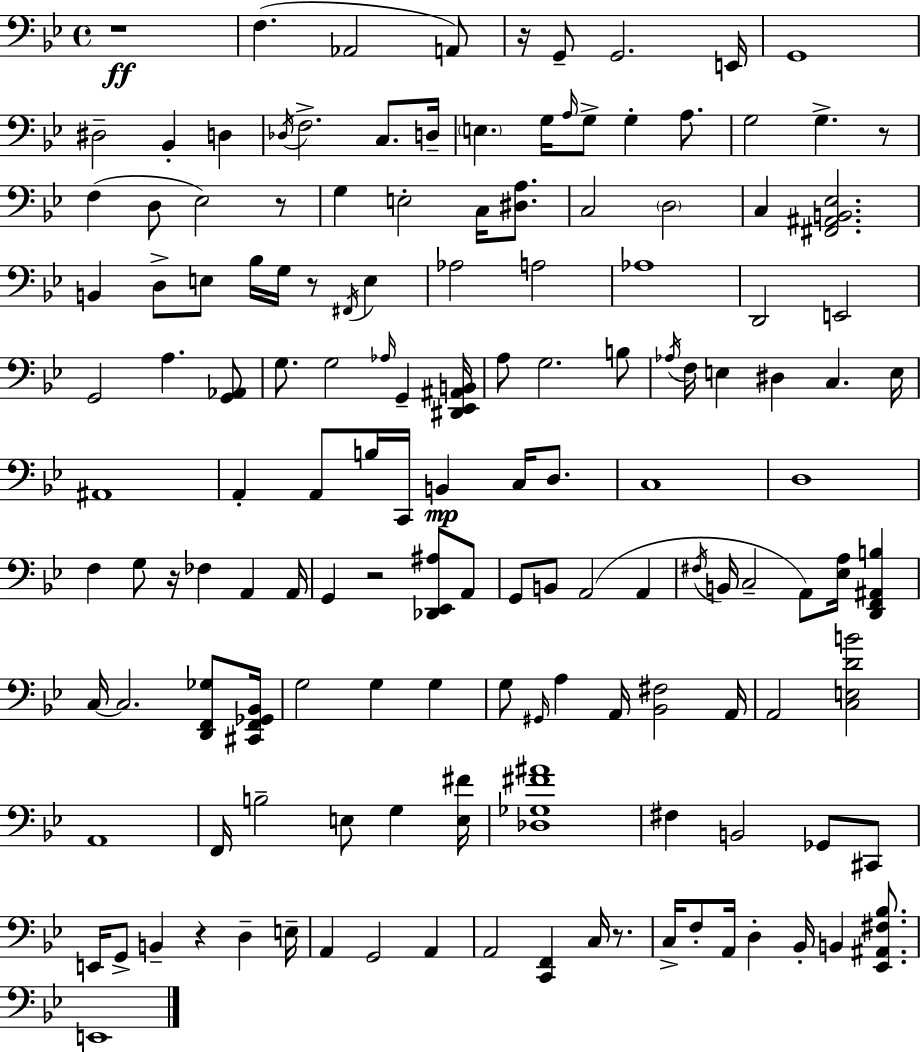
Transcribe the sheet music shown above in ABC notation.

X:1
T:
M:C
L:1/8
K:Gm clef=bass
!ff!z8 | (F,3 _A,,4 =A,,) | z/2 !tenuto!G,, G,,6 =E,,/2 | G,,8 |
!tenuto!^D,4 .B,,2 =D,2 | {/_D,/2} !accent!F,6 C,3/2 !tenuto!=D,/2 | =E,3 G,/2 {A,/2} !accent!G, .G,2 A,3/2 | G,4 !accent!G,3 z |
(F,2 D, E,4) z | G,2 .=E,4 C,/2 [^D,A,]3/2 | C,4 D,4 | C,2 [^F,,^A,,=B,,E,]6 |
=B,,2 !accent!D, =E, _B,/2 G,/2 z {/^F,,/2} =E,2 | _A,4 =A,4 | _A,8 | D,,4 =E,,4 |
G,,4 A,3 [G,,_A,,] | G,3/2 G,4 {_A,/2} !tenuto!G,,2 [^D,,E,,^A,,=B,,]/2 | A, G,6 =B, | {/_A,/2} F,/2 =E,2 ^D,2 C,3 =E,/2 |
^A,,8 | .A,,2 A,, =B,/2 C,,/2 !mp!=B,,2 C,/2 D,3/2 | C,8 | D,8 |
F,2 G, z/2 _F,2 A,,2 A,,/2 | G,,2 z4 [_D,,E,,^A,] =A,, | G,, =B,, (A,,4 A,,2 | {/^F,/2} =B,,/2 !tenuto!C,4 A,,) [E,A,]/2 [D,,=F,,^A,,=B,]2 |
C,/2- C,6 [D,,F,,_G,] [^C,,F,,_G,,B,,]/2 | G,4 G,2 G,2 | G, {^G,,/2} A,2 A,,/2 [B,,^F,]4 A,,/2 | A,,4 [C,=E,D=B]4 |
A,,8 | F,,/2 !tenuto!=B,4 =E, G,2 [=E,^F]/2 | [_D,_G,^F^A]8 | ^F,2 =B,,4 _G,, ^C,, |
=E,,/2 !accent!G,, !tenuto!=B,,2 z2 !tenuto!D,2 !tenuto!=E,/2 | A,,2 G,,4 A,,2 | A,,4 [C,,F,,]2 C,/2 z3/2 | !accent!C,/2 .F, A,,/2 .D,2 .B,,/2 =B,,2 [E,,^A,,^F,_B,]3/2 |
=E,,8 |]